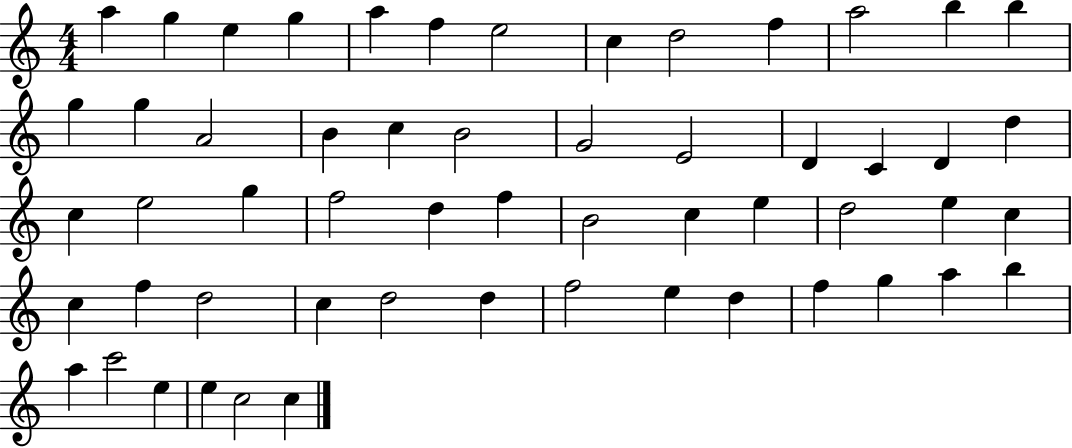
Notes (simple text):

A5/q G5/q E5/q G5/q A5/q F5/q E5/h C5/q D5/h F5/q A5/h B5/q B5/q G5/q G5/q A4/h B4/q C5/q B4/h G4/h E4/h D4/q C4/q D4/q D5/q C5/q E5/h G5/q F5/h D5/q F5/q B4/h C5/q E5/q D5/h E5/q C5/q C5/q F5/q D5/h C5/q D5/h D5/q F5/h E5/q D5/q F5/q G5/q A5/q B5/q A5/q C6/h E5/q E5/q C5/h C5/q